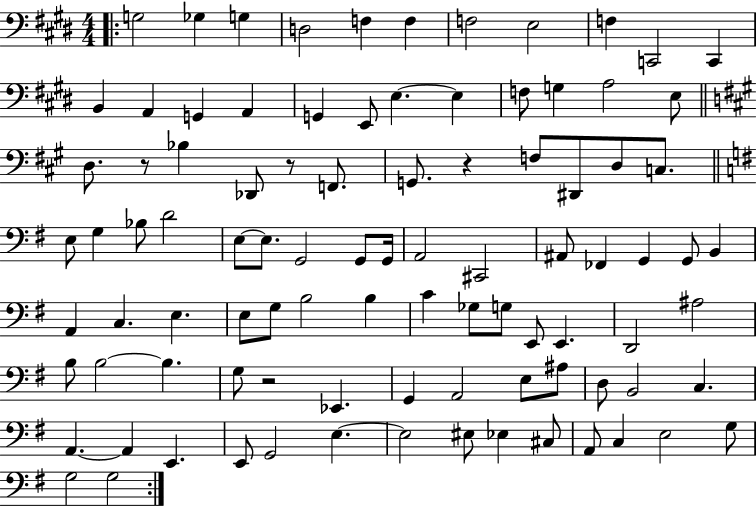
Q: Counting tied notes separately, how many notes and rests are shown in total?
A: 94